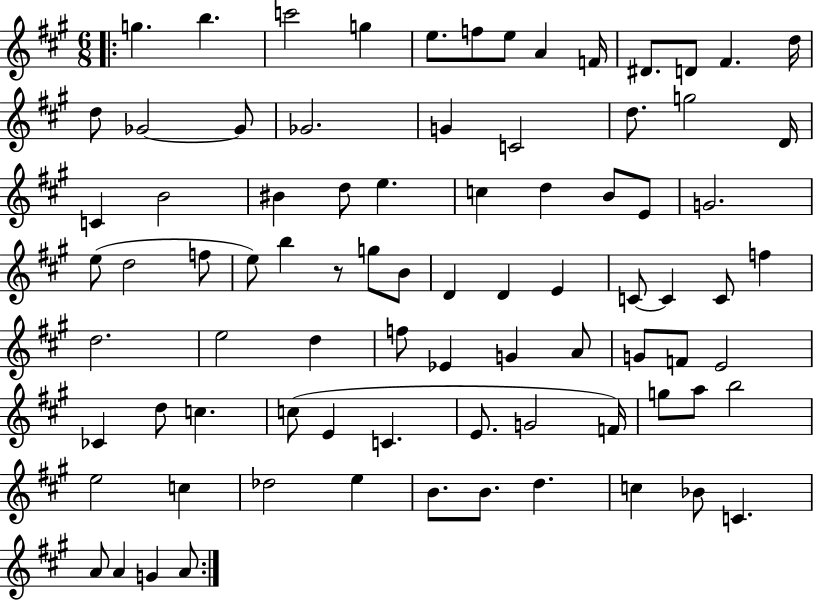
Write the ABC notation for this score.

X:1
T:
M:6/8
L:1/8
K:A
|: =g3 b3 | =c'4 =g2 | e3/2 =f e A2 =F/2 | ^D3/2 =D F3 =d/2 |
d _G4- _G | _G6 | =G2 =C4 | d3/2 =g4 D/2 |
=C2 B4 | ^B2 d e3 | =c2 d2 B E | =G6 |
(e d4 =f | e) b2 z =g B | D2 D2 E2 | =C- =C2 =C =f2 |
d6 | e4 d2 | =f _E2 =G2 A | =G =F E4 |
_C2 d =c3 | (=c E2 =C3 | E3/2 =G4 =F/2) | =g a b4 |
e4 =c2 | _d4 e2 | B3/2 B3/2 d3 | =c2 _B =C3 |
A A2 =G2 A :|